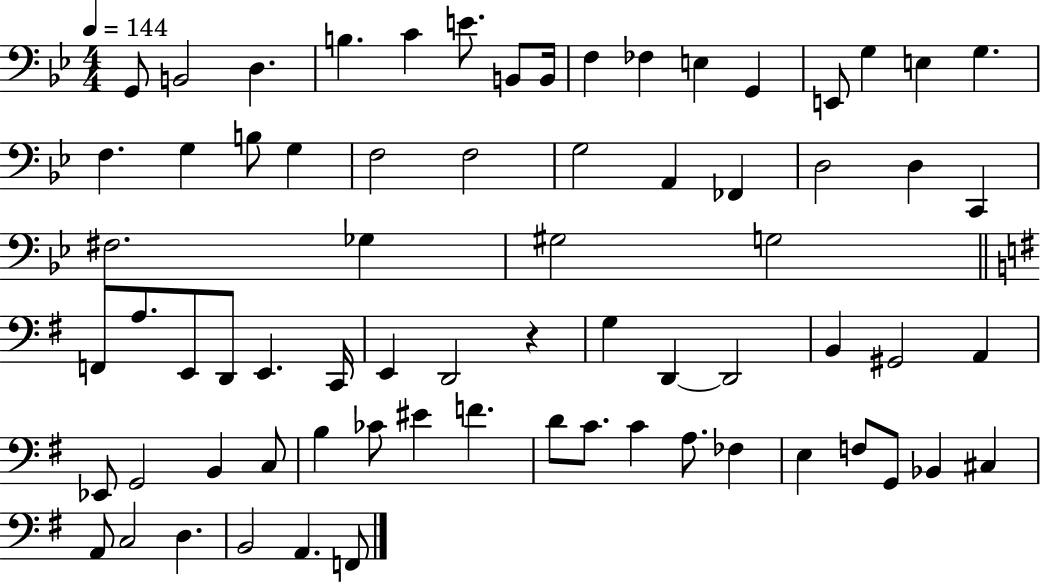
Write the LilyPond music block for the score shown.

{
  \clef bass
  \numericTimeSignature
  \time 4/4
  \key bes \major
  \tempo 4 = 144
  g,8 b,2 d4. | b4. c'4 e'8. b,8 b,16 | f4 fes4 e4 g,4 | e,8 g4 e4 g4. | \break f4. g4 b8 g4 | f2 f2 | g2 a,4 fes,4 | d2 d4 c,4 | \break fis2. ges4 | gis2 g2 | \bar "||" \break \key e \minor f,8 a8. e,8 d,8 e,4. c,16 | e,4 d,2 r4 | g4 d,4~ d,2 | b,4 gis,2 a,4 | \break ees,8 g,2 b,4 c8 | b4 ces'8 eis'4 f'4. | d'8 c'8. c'4 a8. fes4 | e4 f8 g,8 bes,4 cis4 | \break a,8 c2 d4. | b,2 a,4. f,8 | \bar "|."
}